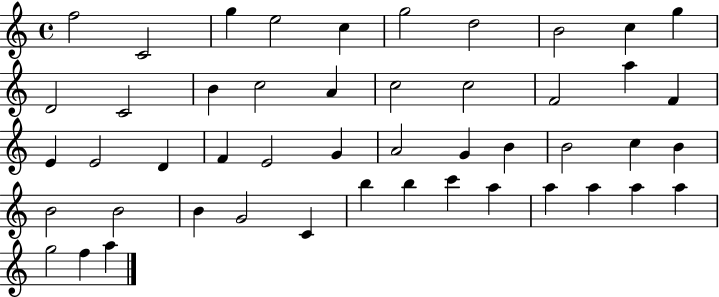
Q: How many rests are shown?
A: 0